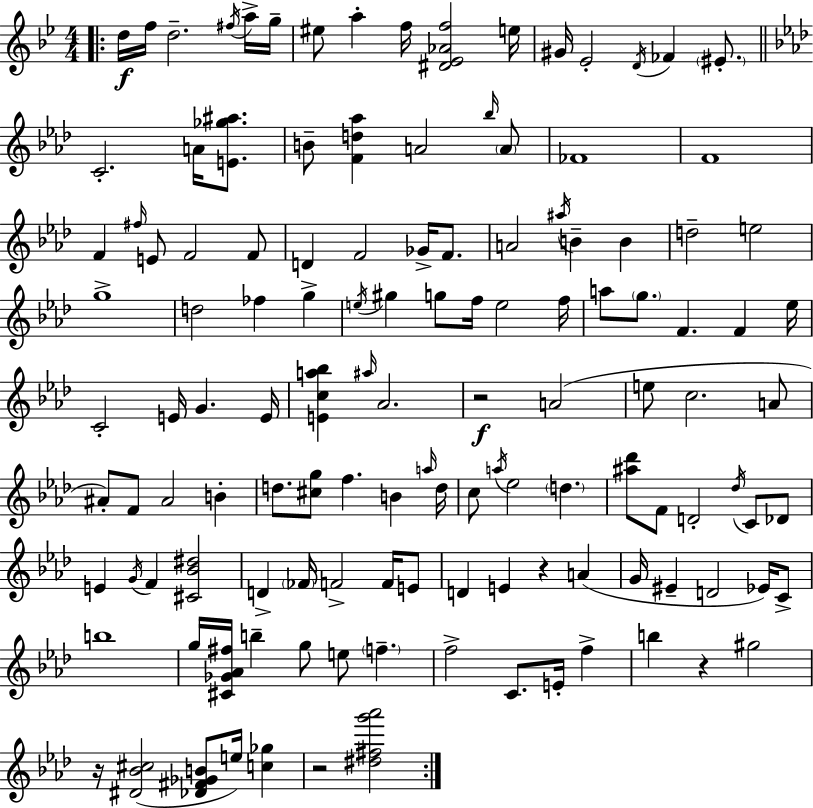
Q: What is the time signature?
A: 4/4